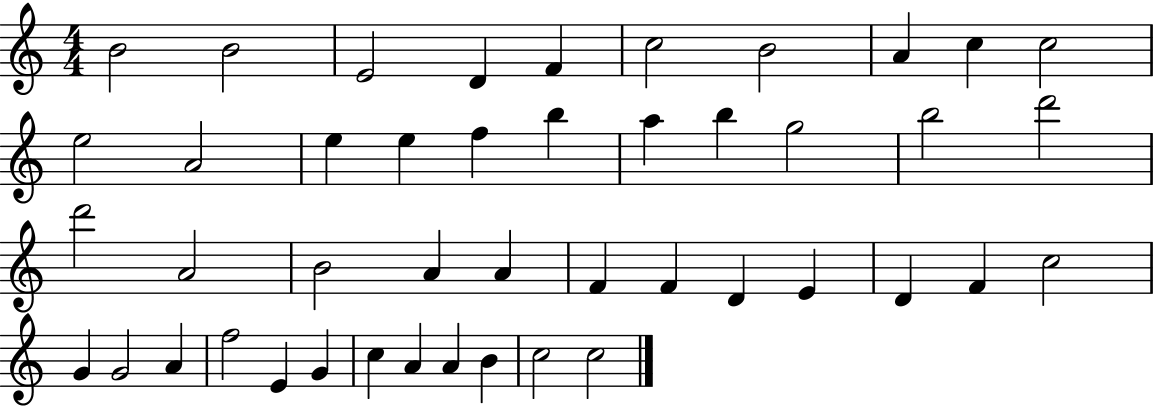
B4/h B4/h E4/h D4/q F4/q C5/h B4/h A4/q C5/q C5/h E5/h A4/h E5/q E5/q F5/q B5/q A5/q B5/q G5/h B5/h D6/h D6/h A4/h B4/h A4/q A4/q F4/q F4/q D4/q E4/q D4/q F4/q C5/h G4/q G4/h A4/q F5/h E4/q G4/q C5/q A4/q A4/q B4/q C5/h C5/h